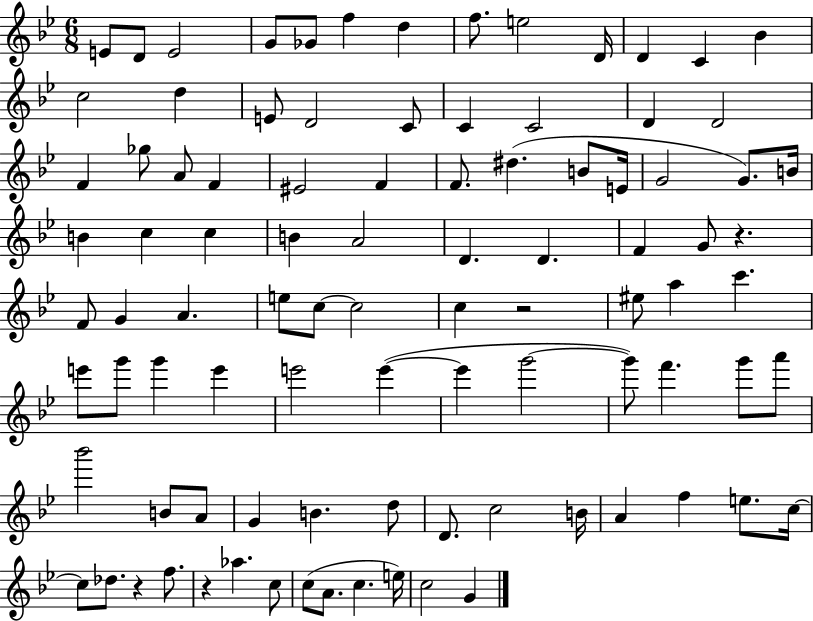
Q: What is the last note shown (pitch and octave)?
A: G4